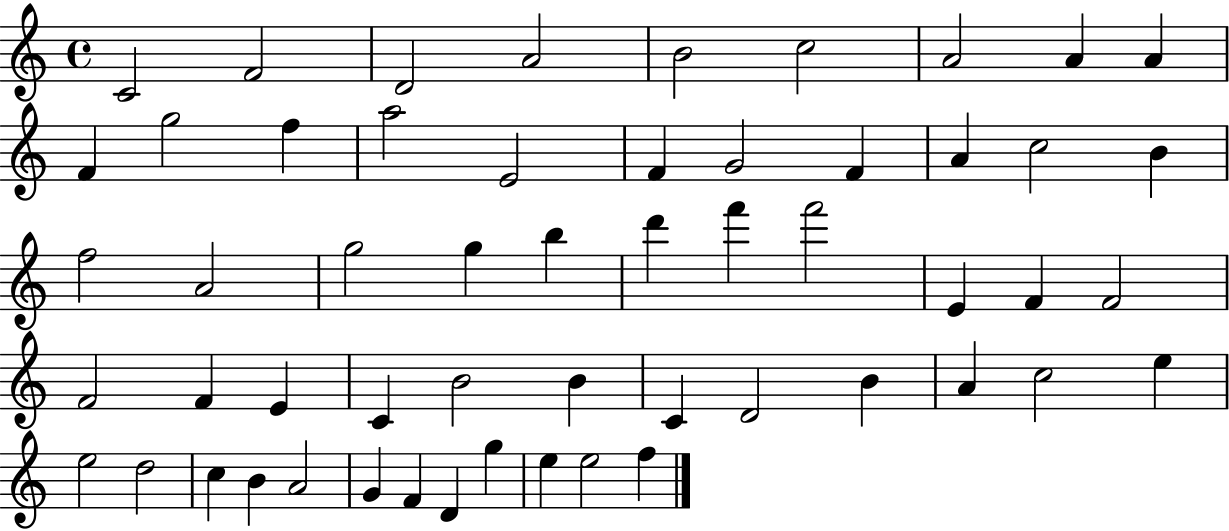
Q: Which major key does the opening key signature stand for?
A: C major